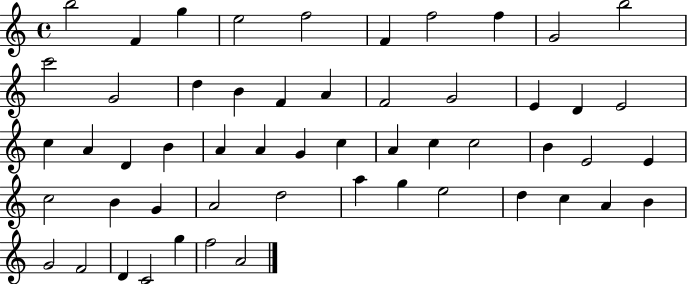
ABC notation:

X:1
T:
M:C
L:1/8
K:C
b4 F2 g2 | e4 f4 | F2 f4 f2 | G4 b4 |
c'4 G4 | d2 B2 F2 A2 | F4 G4 | E2 D2 E4 |
c2 A2 D2 B2 | A2 A2 G2 c2 | A2 c2 c4 | B2 E4 E2 |
c4 B2 G2 | A4 d4 | a2 g2 e4 | d2 c2 A2 B2 |
G4 F4 | D2 C4 g2 | f4 A4 |]